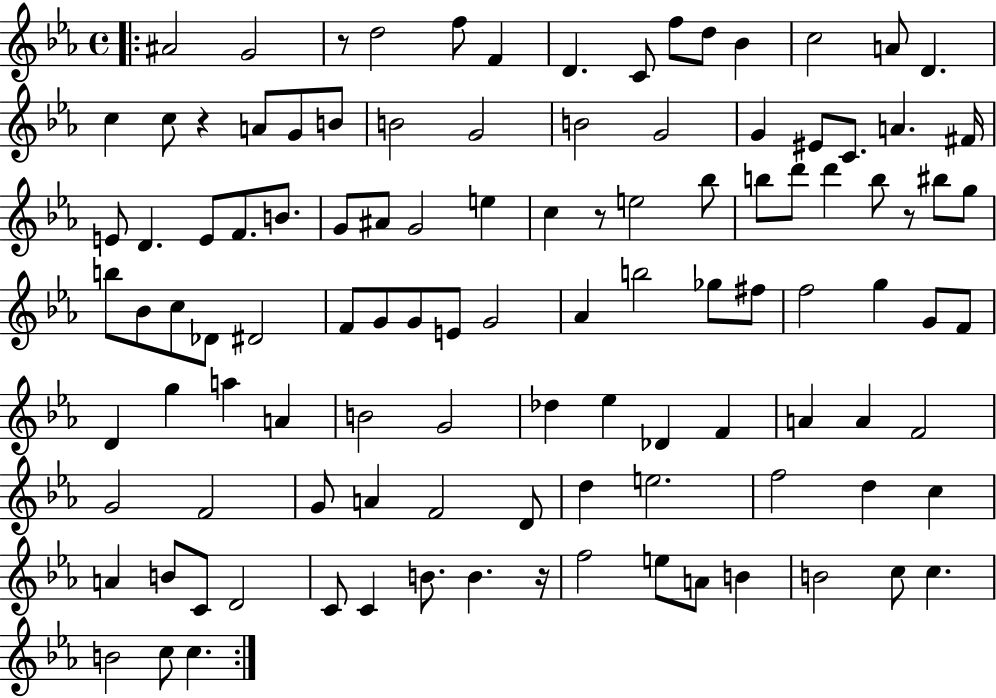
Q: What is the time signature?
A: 4/4